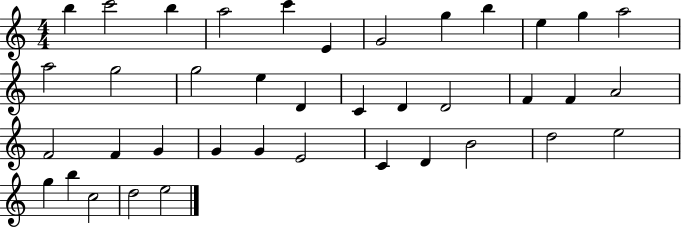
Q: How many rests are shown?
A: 0